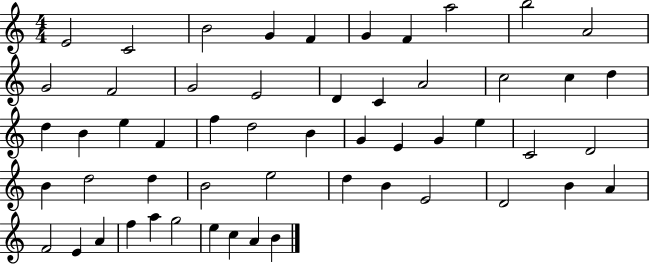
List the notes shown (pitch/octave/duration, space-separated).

E4/h C4/h B4/h G4/q F4/q G4/q F4/q A5/h B5/h A4/h G4/h F4/h G4/h E4/h D4/q C4/q A4/h C5/h C5/q D5/q D5/q B4/q E5/q F4/q F5/q D5/h B4/q G4/q E4/q G4/q E5/q C4/h D4/h B4/q D5/h D5/q B4/h E5/h D5/q B4/q E4/h D4/h B4/q A4/q F4/h E4/q A4/q F5/q A5/q G5/h E5/q C5/q A4/q B4/q